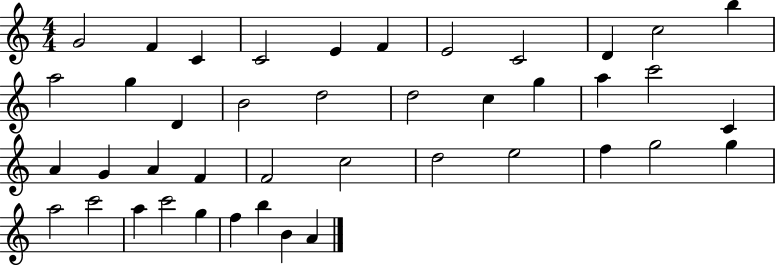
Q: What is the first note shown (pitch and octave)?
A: G4